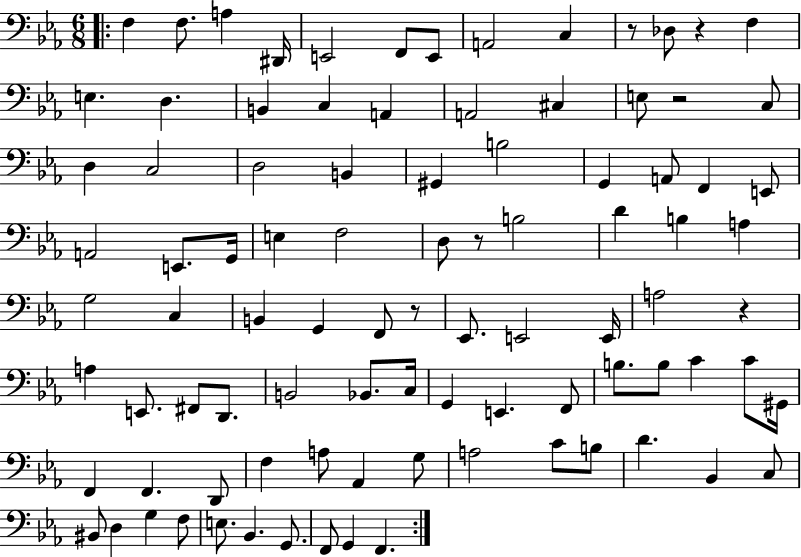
{
  \clef bass
  \numericTimeSignature
  \time 6/8
  \key ees \major
  \repeat volta 2 { \bar ".|:" f4 f8. a4 dis,16 | e,2 f,8 e,8 | a,2 c4 | r8 des8 r4 f4 | \break e4. d4. | b,4 c4 a,4 | a,2 cis4 | e8 r2 c8 | \break d4 c2 | d2 b,4 | gis,4 b2 | g,4 a,8 f,4 e,8 | \break a,2 e,8. g,16 | e4 f2 | d8 r8 b2 | d'4 b4 a4 | \break g2 c4 | b,4 g,4 f,8 r8 | ees,8. e,2 e,16 | a2 r4 | \break a4 e,8. fis,8 d,8. | b,2 bes,8. c16 | g,4 e,4. f,8 | b8. b8 c'4 c'8 gis,16 | \break f,4 f,4. d,8 | f4 a8 aes,4 g8 | a2 c'8 b8 | d'4. bes,4 c8 | \break bis,8 d4 g4 f8 | e8. bes,4. g,8. | f,8 g,4 f,4. | }
}